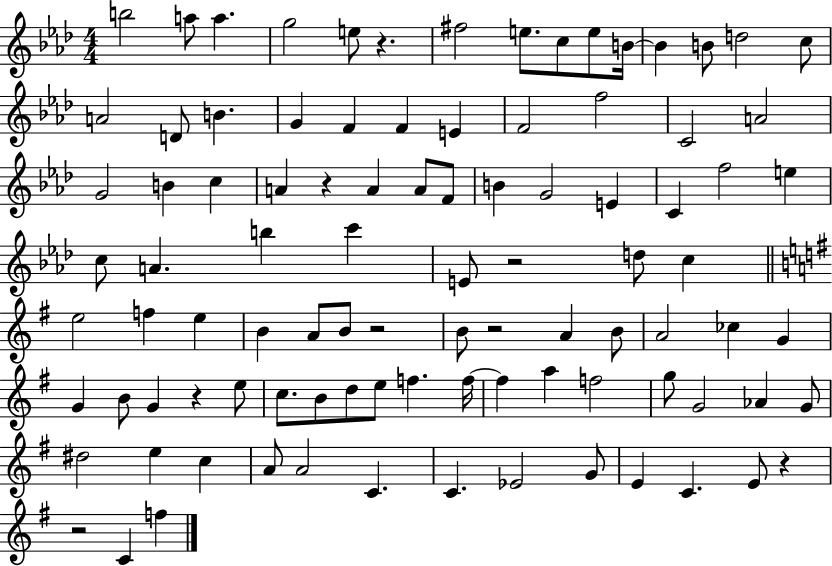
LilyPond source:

{
  \clef treble
  \numericTimeSignature
  \time 4/4
  \key aes \major
  b''2 a''8 a''4. | g''2 e''8 r4. | fis''2 e''8. c''8 e''8 b'16~ | b'4 b'8 d''2 c''8 | \break a'2 d'8 b'4. | g'4 f'4 f'4 e'4 | f'2 f''2 | c'2 a'2 | \break g'2 b'4 c''4 | a'4 r4 a'4 a'8 f'8 | b'4 g'2 e'4 | c'4 f''2 e''4 | \break c''8 a'4. b''4 c'''4 | e'8 r2 d''8 c''4 | \bar "||" \break \key g \major e''2 f''4 e''4 | b'4 a'8 b'8 r2 | b'8 r2 a'4 b'8 | a'2 ces''4 g'4 | \break g'4 b'8 g'4 r4 e''8 | c''8. b'8 d''8 e''8 f''4. f''16~ | f''4 a''4 f''2 | g''8 g'2 aes'4 g'8 | \break dis''2 e''4 c''4 | a'8 a'2 c'4. | c'4. ees'2 g'8 | e'4 c'4. e'8 r4 | \break r2 c'4 f''4 | \bar "|."
}